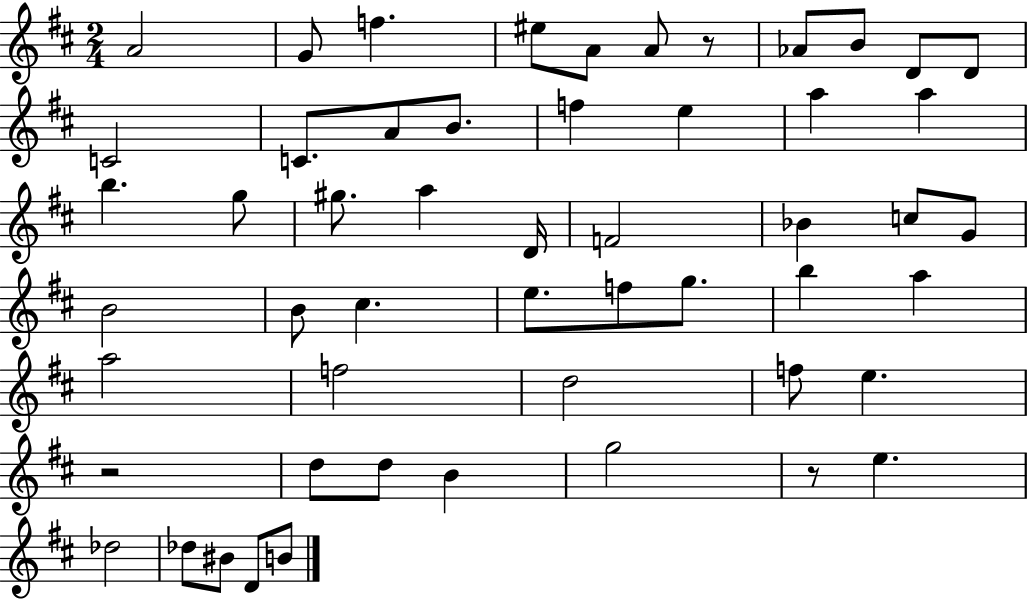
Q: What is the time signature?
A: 2/4